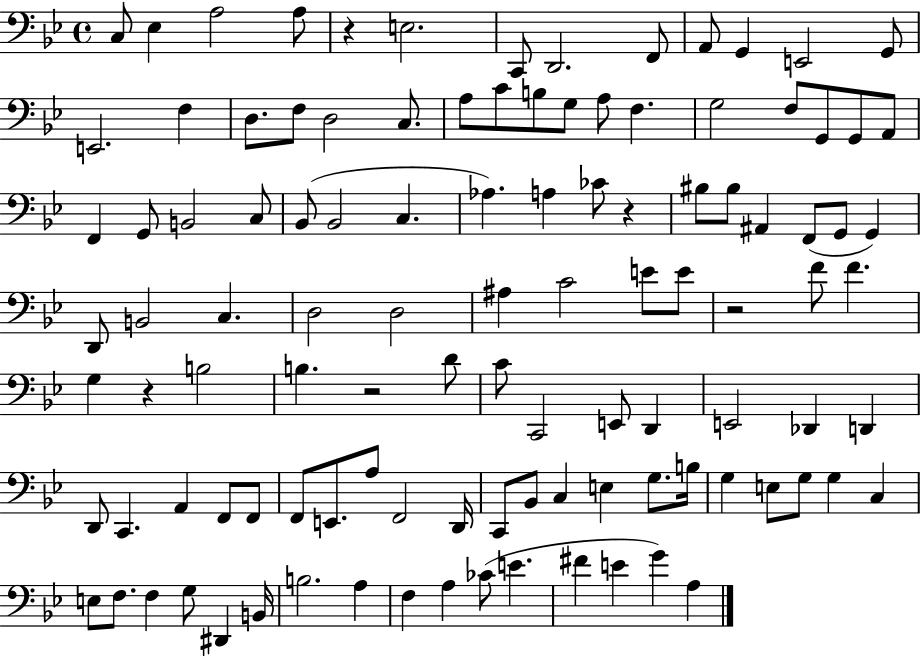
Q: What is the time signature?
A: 4/4